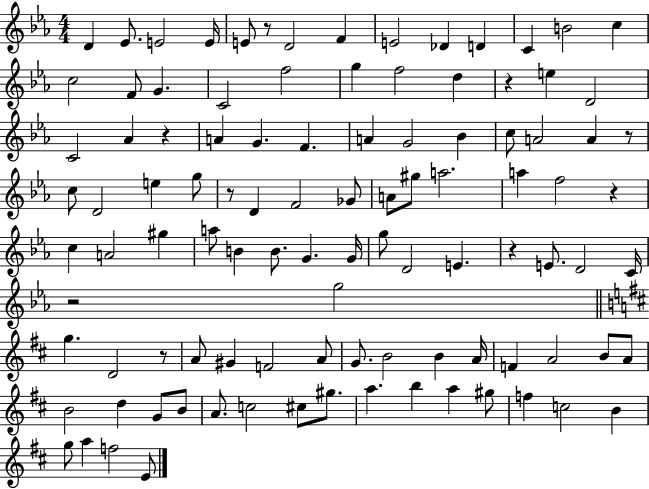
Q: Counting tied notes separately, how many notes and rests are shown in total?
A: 103